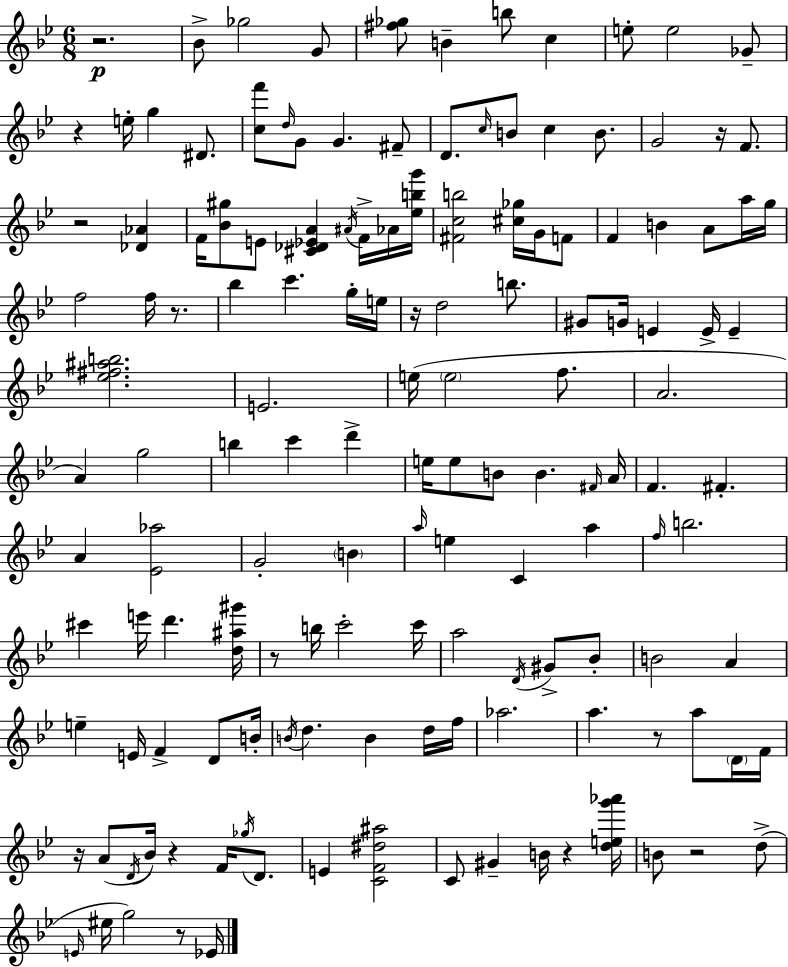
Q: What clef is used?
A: treble